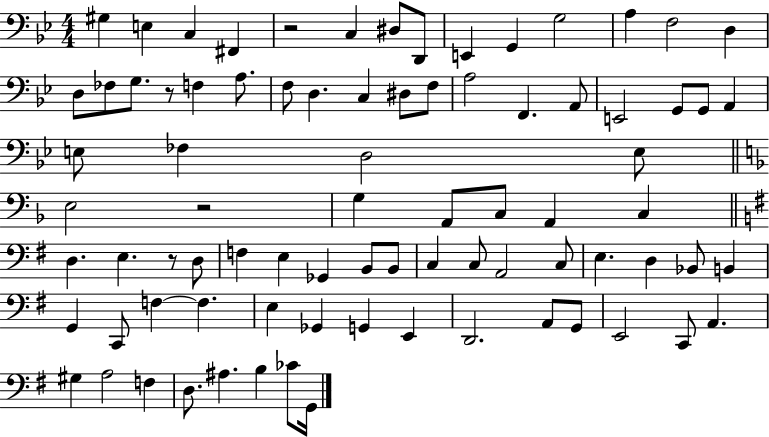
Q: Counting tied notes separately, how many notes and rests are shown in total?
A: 82